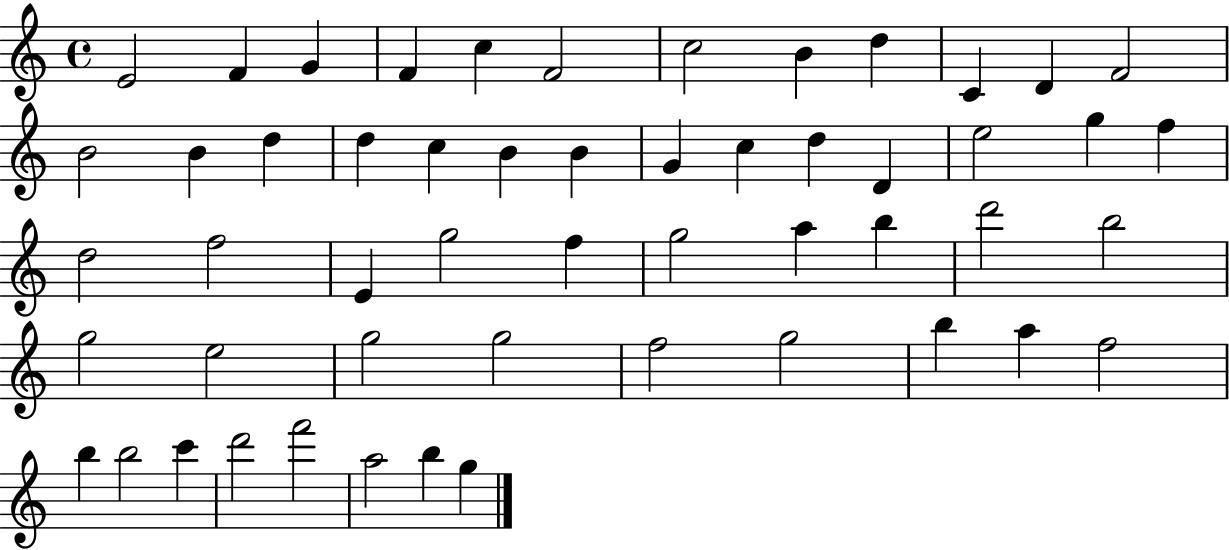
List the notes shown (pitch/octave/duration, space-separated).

E4/h F4/q G4/q F4/q C5/q F4/h C5/h B4/q D5/q C4/q D4/q F4/h B4/h B4/q D5/q D5/q C5/q B4/q B4/q G4/q C5/q D5/q D4/q E5/h G5/q F5/q D5/h F5/h E4/q G5/h F5/q G5/h A5/q B5/q D6/h B5/h G5/h E5/h G5/h G5/h F5/h G5/h B5/q A5/q F5/h B5/q B5/h C6/q D6/h F6/h A5/h B5/q G5/q